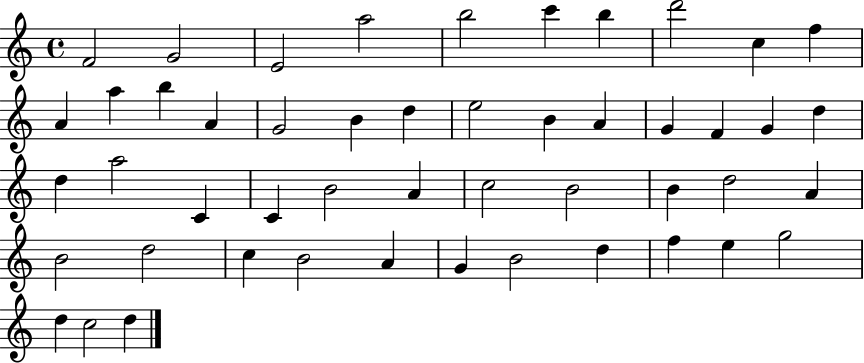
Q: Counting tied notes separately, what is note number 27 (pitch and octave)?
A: C4